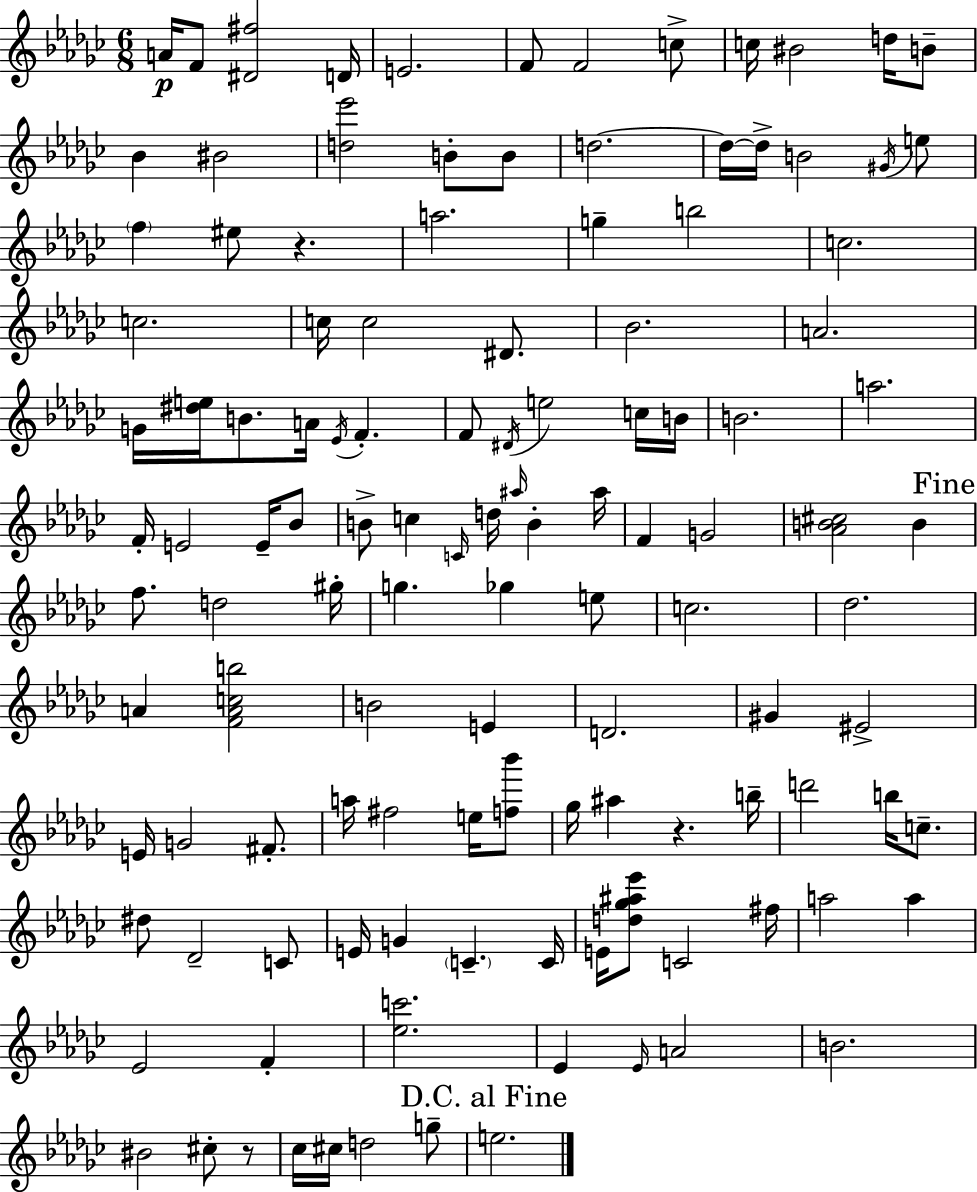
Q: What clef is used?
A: treble